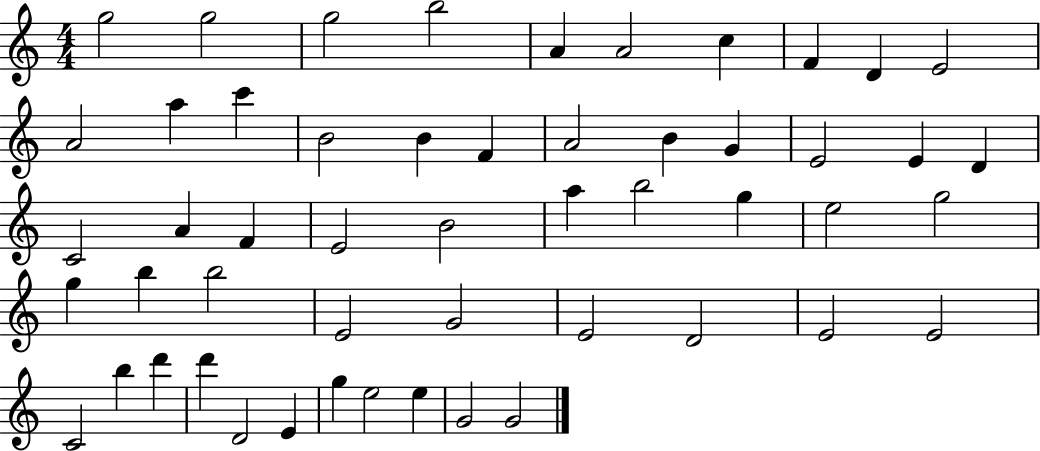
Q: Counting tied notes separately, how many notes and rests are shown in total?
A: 52